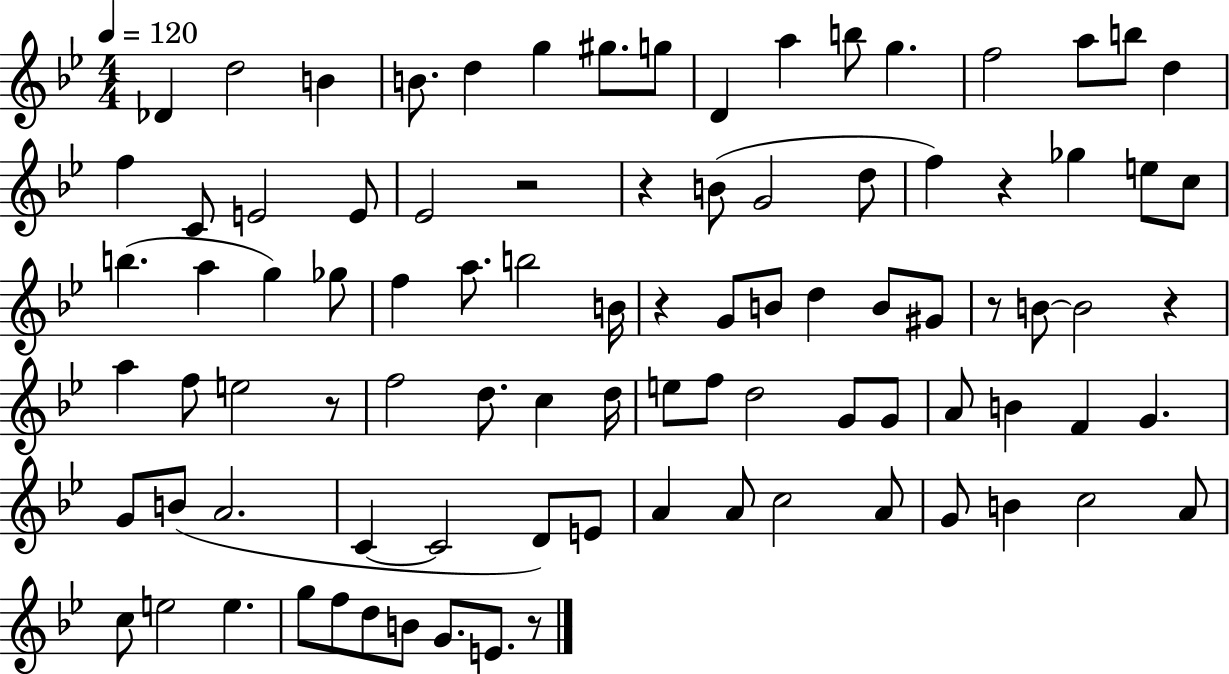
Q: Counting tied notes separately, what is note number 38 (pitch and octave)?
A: B4